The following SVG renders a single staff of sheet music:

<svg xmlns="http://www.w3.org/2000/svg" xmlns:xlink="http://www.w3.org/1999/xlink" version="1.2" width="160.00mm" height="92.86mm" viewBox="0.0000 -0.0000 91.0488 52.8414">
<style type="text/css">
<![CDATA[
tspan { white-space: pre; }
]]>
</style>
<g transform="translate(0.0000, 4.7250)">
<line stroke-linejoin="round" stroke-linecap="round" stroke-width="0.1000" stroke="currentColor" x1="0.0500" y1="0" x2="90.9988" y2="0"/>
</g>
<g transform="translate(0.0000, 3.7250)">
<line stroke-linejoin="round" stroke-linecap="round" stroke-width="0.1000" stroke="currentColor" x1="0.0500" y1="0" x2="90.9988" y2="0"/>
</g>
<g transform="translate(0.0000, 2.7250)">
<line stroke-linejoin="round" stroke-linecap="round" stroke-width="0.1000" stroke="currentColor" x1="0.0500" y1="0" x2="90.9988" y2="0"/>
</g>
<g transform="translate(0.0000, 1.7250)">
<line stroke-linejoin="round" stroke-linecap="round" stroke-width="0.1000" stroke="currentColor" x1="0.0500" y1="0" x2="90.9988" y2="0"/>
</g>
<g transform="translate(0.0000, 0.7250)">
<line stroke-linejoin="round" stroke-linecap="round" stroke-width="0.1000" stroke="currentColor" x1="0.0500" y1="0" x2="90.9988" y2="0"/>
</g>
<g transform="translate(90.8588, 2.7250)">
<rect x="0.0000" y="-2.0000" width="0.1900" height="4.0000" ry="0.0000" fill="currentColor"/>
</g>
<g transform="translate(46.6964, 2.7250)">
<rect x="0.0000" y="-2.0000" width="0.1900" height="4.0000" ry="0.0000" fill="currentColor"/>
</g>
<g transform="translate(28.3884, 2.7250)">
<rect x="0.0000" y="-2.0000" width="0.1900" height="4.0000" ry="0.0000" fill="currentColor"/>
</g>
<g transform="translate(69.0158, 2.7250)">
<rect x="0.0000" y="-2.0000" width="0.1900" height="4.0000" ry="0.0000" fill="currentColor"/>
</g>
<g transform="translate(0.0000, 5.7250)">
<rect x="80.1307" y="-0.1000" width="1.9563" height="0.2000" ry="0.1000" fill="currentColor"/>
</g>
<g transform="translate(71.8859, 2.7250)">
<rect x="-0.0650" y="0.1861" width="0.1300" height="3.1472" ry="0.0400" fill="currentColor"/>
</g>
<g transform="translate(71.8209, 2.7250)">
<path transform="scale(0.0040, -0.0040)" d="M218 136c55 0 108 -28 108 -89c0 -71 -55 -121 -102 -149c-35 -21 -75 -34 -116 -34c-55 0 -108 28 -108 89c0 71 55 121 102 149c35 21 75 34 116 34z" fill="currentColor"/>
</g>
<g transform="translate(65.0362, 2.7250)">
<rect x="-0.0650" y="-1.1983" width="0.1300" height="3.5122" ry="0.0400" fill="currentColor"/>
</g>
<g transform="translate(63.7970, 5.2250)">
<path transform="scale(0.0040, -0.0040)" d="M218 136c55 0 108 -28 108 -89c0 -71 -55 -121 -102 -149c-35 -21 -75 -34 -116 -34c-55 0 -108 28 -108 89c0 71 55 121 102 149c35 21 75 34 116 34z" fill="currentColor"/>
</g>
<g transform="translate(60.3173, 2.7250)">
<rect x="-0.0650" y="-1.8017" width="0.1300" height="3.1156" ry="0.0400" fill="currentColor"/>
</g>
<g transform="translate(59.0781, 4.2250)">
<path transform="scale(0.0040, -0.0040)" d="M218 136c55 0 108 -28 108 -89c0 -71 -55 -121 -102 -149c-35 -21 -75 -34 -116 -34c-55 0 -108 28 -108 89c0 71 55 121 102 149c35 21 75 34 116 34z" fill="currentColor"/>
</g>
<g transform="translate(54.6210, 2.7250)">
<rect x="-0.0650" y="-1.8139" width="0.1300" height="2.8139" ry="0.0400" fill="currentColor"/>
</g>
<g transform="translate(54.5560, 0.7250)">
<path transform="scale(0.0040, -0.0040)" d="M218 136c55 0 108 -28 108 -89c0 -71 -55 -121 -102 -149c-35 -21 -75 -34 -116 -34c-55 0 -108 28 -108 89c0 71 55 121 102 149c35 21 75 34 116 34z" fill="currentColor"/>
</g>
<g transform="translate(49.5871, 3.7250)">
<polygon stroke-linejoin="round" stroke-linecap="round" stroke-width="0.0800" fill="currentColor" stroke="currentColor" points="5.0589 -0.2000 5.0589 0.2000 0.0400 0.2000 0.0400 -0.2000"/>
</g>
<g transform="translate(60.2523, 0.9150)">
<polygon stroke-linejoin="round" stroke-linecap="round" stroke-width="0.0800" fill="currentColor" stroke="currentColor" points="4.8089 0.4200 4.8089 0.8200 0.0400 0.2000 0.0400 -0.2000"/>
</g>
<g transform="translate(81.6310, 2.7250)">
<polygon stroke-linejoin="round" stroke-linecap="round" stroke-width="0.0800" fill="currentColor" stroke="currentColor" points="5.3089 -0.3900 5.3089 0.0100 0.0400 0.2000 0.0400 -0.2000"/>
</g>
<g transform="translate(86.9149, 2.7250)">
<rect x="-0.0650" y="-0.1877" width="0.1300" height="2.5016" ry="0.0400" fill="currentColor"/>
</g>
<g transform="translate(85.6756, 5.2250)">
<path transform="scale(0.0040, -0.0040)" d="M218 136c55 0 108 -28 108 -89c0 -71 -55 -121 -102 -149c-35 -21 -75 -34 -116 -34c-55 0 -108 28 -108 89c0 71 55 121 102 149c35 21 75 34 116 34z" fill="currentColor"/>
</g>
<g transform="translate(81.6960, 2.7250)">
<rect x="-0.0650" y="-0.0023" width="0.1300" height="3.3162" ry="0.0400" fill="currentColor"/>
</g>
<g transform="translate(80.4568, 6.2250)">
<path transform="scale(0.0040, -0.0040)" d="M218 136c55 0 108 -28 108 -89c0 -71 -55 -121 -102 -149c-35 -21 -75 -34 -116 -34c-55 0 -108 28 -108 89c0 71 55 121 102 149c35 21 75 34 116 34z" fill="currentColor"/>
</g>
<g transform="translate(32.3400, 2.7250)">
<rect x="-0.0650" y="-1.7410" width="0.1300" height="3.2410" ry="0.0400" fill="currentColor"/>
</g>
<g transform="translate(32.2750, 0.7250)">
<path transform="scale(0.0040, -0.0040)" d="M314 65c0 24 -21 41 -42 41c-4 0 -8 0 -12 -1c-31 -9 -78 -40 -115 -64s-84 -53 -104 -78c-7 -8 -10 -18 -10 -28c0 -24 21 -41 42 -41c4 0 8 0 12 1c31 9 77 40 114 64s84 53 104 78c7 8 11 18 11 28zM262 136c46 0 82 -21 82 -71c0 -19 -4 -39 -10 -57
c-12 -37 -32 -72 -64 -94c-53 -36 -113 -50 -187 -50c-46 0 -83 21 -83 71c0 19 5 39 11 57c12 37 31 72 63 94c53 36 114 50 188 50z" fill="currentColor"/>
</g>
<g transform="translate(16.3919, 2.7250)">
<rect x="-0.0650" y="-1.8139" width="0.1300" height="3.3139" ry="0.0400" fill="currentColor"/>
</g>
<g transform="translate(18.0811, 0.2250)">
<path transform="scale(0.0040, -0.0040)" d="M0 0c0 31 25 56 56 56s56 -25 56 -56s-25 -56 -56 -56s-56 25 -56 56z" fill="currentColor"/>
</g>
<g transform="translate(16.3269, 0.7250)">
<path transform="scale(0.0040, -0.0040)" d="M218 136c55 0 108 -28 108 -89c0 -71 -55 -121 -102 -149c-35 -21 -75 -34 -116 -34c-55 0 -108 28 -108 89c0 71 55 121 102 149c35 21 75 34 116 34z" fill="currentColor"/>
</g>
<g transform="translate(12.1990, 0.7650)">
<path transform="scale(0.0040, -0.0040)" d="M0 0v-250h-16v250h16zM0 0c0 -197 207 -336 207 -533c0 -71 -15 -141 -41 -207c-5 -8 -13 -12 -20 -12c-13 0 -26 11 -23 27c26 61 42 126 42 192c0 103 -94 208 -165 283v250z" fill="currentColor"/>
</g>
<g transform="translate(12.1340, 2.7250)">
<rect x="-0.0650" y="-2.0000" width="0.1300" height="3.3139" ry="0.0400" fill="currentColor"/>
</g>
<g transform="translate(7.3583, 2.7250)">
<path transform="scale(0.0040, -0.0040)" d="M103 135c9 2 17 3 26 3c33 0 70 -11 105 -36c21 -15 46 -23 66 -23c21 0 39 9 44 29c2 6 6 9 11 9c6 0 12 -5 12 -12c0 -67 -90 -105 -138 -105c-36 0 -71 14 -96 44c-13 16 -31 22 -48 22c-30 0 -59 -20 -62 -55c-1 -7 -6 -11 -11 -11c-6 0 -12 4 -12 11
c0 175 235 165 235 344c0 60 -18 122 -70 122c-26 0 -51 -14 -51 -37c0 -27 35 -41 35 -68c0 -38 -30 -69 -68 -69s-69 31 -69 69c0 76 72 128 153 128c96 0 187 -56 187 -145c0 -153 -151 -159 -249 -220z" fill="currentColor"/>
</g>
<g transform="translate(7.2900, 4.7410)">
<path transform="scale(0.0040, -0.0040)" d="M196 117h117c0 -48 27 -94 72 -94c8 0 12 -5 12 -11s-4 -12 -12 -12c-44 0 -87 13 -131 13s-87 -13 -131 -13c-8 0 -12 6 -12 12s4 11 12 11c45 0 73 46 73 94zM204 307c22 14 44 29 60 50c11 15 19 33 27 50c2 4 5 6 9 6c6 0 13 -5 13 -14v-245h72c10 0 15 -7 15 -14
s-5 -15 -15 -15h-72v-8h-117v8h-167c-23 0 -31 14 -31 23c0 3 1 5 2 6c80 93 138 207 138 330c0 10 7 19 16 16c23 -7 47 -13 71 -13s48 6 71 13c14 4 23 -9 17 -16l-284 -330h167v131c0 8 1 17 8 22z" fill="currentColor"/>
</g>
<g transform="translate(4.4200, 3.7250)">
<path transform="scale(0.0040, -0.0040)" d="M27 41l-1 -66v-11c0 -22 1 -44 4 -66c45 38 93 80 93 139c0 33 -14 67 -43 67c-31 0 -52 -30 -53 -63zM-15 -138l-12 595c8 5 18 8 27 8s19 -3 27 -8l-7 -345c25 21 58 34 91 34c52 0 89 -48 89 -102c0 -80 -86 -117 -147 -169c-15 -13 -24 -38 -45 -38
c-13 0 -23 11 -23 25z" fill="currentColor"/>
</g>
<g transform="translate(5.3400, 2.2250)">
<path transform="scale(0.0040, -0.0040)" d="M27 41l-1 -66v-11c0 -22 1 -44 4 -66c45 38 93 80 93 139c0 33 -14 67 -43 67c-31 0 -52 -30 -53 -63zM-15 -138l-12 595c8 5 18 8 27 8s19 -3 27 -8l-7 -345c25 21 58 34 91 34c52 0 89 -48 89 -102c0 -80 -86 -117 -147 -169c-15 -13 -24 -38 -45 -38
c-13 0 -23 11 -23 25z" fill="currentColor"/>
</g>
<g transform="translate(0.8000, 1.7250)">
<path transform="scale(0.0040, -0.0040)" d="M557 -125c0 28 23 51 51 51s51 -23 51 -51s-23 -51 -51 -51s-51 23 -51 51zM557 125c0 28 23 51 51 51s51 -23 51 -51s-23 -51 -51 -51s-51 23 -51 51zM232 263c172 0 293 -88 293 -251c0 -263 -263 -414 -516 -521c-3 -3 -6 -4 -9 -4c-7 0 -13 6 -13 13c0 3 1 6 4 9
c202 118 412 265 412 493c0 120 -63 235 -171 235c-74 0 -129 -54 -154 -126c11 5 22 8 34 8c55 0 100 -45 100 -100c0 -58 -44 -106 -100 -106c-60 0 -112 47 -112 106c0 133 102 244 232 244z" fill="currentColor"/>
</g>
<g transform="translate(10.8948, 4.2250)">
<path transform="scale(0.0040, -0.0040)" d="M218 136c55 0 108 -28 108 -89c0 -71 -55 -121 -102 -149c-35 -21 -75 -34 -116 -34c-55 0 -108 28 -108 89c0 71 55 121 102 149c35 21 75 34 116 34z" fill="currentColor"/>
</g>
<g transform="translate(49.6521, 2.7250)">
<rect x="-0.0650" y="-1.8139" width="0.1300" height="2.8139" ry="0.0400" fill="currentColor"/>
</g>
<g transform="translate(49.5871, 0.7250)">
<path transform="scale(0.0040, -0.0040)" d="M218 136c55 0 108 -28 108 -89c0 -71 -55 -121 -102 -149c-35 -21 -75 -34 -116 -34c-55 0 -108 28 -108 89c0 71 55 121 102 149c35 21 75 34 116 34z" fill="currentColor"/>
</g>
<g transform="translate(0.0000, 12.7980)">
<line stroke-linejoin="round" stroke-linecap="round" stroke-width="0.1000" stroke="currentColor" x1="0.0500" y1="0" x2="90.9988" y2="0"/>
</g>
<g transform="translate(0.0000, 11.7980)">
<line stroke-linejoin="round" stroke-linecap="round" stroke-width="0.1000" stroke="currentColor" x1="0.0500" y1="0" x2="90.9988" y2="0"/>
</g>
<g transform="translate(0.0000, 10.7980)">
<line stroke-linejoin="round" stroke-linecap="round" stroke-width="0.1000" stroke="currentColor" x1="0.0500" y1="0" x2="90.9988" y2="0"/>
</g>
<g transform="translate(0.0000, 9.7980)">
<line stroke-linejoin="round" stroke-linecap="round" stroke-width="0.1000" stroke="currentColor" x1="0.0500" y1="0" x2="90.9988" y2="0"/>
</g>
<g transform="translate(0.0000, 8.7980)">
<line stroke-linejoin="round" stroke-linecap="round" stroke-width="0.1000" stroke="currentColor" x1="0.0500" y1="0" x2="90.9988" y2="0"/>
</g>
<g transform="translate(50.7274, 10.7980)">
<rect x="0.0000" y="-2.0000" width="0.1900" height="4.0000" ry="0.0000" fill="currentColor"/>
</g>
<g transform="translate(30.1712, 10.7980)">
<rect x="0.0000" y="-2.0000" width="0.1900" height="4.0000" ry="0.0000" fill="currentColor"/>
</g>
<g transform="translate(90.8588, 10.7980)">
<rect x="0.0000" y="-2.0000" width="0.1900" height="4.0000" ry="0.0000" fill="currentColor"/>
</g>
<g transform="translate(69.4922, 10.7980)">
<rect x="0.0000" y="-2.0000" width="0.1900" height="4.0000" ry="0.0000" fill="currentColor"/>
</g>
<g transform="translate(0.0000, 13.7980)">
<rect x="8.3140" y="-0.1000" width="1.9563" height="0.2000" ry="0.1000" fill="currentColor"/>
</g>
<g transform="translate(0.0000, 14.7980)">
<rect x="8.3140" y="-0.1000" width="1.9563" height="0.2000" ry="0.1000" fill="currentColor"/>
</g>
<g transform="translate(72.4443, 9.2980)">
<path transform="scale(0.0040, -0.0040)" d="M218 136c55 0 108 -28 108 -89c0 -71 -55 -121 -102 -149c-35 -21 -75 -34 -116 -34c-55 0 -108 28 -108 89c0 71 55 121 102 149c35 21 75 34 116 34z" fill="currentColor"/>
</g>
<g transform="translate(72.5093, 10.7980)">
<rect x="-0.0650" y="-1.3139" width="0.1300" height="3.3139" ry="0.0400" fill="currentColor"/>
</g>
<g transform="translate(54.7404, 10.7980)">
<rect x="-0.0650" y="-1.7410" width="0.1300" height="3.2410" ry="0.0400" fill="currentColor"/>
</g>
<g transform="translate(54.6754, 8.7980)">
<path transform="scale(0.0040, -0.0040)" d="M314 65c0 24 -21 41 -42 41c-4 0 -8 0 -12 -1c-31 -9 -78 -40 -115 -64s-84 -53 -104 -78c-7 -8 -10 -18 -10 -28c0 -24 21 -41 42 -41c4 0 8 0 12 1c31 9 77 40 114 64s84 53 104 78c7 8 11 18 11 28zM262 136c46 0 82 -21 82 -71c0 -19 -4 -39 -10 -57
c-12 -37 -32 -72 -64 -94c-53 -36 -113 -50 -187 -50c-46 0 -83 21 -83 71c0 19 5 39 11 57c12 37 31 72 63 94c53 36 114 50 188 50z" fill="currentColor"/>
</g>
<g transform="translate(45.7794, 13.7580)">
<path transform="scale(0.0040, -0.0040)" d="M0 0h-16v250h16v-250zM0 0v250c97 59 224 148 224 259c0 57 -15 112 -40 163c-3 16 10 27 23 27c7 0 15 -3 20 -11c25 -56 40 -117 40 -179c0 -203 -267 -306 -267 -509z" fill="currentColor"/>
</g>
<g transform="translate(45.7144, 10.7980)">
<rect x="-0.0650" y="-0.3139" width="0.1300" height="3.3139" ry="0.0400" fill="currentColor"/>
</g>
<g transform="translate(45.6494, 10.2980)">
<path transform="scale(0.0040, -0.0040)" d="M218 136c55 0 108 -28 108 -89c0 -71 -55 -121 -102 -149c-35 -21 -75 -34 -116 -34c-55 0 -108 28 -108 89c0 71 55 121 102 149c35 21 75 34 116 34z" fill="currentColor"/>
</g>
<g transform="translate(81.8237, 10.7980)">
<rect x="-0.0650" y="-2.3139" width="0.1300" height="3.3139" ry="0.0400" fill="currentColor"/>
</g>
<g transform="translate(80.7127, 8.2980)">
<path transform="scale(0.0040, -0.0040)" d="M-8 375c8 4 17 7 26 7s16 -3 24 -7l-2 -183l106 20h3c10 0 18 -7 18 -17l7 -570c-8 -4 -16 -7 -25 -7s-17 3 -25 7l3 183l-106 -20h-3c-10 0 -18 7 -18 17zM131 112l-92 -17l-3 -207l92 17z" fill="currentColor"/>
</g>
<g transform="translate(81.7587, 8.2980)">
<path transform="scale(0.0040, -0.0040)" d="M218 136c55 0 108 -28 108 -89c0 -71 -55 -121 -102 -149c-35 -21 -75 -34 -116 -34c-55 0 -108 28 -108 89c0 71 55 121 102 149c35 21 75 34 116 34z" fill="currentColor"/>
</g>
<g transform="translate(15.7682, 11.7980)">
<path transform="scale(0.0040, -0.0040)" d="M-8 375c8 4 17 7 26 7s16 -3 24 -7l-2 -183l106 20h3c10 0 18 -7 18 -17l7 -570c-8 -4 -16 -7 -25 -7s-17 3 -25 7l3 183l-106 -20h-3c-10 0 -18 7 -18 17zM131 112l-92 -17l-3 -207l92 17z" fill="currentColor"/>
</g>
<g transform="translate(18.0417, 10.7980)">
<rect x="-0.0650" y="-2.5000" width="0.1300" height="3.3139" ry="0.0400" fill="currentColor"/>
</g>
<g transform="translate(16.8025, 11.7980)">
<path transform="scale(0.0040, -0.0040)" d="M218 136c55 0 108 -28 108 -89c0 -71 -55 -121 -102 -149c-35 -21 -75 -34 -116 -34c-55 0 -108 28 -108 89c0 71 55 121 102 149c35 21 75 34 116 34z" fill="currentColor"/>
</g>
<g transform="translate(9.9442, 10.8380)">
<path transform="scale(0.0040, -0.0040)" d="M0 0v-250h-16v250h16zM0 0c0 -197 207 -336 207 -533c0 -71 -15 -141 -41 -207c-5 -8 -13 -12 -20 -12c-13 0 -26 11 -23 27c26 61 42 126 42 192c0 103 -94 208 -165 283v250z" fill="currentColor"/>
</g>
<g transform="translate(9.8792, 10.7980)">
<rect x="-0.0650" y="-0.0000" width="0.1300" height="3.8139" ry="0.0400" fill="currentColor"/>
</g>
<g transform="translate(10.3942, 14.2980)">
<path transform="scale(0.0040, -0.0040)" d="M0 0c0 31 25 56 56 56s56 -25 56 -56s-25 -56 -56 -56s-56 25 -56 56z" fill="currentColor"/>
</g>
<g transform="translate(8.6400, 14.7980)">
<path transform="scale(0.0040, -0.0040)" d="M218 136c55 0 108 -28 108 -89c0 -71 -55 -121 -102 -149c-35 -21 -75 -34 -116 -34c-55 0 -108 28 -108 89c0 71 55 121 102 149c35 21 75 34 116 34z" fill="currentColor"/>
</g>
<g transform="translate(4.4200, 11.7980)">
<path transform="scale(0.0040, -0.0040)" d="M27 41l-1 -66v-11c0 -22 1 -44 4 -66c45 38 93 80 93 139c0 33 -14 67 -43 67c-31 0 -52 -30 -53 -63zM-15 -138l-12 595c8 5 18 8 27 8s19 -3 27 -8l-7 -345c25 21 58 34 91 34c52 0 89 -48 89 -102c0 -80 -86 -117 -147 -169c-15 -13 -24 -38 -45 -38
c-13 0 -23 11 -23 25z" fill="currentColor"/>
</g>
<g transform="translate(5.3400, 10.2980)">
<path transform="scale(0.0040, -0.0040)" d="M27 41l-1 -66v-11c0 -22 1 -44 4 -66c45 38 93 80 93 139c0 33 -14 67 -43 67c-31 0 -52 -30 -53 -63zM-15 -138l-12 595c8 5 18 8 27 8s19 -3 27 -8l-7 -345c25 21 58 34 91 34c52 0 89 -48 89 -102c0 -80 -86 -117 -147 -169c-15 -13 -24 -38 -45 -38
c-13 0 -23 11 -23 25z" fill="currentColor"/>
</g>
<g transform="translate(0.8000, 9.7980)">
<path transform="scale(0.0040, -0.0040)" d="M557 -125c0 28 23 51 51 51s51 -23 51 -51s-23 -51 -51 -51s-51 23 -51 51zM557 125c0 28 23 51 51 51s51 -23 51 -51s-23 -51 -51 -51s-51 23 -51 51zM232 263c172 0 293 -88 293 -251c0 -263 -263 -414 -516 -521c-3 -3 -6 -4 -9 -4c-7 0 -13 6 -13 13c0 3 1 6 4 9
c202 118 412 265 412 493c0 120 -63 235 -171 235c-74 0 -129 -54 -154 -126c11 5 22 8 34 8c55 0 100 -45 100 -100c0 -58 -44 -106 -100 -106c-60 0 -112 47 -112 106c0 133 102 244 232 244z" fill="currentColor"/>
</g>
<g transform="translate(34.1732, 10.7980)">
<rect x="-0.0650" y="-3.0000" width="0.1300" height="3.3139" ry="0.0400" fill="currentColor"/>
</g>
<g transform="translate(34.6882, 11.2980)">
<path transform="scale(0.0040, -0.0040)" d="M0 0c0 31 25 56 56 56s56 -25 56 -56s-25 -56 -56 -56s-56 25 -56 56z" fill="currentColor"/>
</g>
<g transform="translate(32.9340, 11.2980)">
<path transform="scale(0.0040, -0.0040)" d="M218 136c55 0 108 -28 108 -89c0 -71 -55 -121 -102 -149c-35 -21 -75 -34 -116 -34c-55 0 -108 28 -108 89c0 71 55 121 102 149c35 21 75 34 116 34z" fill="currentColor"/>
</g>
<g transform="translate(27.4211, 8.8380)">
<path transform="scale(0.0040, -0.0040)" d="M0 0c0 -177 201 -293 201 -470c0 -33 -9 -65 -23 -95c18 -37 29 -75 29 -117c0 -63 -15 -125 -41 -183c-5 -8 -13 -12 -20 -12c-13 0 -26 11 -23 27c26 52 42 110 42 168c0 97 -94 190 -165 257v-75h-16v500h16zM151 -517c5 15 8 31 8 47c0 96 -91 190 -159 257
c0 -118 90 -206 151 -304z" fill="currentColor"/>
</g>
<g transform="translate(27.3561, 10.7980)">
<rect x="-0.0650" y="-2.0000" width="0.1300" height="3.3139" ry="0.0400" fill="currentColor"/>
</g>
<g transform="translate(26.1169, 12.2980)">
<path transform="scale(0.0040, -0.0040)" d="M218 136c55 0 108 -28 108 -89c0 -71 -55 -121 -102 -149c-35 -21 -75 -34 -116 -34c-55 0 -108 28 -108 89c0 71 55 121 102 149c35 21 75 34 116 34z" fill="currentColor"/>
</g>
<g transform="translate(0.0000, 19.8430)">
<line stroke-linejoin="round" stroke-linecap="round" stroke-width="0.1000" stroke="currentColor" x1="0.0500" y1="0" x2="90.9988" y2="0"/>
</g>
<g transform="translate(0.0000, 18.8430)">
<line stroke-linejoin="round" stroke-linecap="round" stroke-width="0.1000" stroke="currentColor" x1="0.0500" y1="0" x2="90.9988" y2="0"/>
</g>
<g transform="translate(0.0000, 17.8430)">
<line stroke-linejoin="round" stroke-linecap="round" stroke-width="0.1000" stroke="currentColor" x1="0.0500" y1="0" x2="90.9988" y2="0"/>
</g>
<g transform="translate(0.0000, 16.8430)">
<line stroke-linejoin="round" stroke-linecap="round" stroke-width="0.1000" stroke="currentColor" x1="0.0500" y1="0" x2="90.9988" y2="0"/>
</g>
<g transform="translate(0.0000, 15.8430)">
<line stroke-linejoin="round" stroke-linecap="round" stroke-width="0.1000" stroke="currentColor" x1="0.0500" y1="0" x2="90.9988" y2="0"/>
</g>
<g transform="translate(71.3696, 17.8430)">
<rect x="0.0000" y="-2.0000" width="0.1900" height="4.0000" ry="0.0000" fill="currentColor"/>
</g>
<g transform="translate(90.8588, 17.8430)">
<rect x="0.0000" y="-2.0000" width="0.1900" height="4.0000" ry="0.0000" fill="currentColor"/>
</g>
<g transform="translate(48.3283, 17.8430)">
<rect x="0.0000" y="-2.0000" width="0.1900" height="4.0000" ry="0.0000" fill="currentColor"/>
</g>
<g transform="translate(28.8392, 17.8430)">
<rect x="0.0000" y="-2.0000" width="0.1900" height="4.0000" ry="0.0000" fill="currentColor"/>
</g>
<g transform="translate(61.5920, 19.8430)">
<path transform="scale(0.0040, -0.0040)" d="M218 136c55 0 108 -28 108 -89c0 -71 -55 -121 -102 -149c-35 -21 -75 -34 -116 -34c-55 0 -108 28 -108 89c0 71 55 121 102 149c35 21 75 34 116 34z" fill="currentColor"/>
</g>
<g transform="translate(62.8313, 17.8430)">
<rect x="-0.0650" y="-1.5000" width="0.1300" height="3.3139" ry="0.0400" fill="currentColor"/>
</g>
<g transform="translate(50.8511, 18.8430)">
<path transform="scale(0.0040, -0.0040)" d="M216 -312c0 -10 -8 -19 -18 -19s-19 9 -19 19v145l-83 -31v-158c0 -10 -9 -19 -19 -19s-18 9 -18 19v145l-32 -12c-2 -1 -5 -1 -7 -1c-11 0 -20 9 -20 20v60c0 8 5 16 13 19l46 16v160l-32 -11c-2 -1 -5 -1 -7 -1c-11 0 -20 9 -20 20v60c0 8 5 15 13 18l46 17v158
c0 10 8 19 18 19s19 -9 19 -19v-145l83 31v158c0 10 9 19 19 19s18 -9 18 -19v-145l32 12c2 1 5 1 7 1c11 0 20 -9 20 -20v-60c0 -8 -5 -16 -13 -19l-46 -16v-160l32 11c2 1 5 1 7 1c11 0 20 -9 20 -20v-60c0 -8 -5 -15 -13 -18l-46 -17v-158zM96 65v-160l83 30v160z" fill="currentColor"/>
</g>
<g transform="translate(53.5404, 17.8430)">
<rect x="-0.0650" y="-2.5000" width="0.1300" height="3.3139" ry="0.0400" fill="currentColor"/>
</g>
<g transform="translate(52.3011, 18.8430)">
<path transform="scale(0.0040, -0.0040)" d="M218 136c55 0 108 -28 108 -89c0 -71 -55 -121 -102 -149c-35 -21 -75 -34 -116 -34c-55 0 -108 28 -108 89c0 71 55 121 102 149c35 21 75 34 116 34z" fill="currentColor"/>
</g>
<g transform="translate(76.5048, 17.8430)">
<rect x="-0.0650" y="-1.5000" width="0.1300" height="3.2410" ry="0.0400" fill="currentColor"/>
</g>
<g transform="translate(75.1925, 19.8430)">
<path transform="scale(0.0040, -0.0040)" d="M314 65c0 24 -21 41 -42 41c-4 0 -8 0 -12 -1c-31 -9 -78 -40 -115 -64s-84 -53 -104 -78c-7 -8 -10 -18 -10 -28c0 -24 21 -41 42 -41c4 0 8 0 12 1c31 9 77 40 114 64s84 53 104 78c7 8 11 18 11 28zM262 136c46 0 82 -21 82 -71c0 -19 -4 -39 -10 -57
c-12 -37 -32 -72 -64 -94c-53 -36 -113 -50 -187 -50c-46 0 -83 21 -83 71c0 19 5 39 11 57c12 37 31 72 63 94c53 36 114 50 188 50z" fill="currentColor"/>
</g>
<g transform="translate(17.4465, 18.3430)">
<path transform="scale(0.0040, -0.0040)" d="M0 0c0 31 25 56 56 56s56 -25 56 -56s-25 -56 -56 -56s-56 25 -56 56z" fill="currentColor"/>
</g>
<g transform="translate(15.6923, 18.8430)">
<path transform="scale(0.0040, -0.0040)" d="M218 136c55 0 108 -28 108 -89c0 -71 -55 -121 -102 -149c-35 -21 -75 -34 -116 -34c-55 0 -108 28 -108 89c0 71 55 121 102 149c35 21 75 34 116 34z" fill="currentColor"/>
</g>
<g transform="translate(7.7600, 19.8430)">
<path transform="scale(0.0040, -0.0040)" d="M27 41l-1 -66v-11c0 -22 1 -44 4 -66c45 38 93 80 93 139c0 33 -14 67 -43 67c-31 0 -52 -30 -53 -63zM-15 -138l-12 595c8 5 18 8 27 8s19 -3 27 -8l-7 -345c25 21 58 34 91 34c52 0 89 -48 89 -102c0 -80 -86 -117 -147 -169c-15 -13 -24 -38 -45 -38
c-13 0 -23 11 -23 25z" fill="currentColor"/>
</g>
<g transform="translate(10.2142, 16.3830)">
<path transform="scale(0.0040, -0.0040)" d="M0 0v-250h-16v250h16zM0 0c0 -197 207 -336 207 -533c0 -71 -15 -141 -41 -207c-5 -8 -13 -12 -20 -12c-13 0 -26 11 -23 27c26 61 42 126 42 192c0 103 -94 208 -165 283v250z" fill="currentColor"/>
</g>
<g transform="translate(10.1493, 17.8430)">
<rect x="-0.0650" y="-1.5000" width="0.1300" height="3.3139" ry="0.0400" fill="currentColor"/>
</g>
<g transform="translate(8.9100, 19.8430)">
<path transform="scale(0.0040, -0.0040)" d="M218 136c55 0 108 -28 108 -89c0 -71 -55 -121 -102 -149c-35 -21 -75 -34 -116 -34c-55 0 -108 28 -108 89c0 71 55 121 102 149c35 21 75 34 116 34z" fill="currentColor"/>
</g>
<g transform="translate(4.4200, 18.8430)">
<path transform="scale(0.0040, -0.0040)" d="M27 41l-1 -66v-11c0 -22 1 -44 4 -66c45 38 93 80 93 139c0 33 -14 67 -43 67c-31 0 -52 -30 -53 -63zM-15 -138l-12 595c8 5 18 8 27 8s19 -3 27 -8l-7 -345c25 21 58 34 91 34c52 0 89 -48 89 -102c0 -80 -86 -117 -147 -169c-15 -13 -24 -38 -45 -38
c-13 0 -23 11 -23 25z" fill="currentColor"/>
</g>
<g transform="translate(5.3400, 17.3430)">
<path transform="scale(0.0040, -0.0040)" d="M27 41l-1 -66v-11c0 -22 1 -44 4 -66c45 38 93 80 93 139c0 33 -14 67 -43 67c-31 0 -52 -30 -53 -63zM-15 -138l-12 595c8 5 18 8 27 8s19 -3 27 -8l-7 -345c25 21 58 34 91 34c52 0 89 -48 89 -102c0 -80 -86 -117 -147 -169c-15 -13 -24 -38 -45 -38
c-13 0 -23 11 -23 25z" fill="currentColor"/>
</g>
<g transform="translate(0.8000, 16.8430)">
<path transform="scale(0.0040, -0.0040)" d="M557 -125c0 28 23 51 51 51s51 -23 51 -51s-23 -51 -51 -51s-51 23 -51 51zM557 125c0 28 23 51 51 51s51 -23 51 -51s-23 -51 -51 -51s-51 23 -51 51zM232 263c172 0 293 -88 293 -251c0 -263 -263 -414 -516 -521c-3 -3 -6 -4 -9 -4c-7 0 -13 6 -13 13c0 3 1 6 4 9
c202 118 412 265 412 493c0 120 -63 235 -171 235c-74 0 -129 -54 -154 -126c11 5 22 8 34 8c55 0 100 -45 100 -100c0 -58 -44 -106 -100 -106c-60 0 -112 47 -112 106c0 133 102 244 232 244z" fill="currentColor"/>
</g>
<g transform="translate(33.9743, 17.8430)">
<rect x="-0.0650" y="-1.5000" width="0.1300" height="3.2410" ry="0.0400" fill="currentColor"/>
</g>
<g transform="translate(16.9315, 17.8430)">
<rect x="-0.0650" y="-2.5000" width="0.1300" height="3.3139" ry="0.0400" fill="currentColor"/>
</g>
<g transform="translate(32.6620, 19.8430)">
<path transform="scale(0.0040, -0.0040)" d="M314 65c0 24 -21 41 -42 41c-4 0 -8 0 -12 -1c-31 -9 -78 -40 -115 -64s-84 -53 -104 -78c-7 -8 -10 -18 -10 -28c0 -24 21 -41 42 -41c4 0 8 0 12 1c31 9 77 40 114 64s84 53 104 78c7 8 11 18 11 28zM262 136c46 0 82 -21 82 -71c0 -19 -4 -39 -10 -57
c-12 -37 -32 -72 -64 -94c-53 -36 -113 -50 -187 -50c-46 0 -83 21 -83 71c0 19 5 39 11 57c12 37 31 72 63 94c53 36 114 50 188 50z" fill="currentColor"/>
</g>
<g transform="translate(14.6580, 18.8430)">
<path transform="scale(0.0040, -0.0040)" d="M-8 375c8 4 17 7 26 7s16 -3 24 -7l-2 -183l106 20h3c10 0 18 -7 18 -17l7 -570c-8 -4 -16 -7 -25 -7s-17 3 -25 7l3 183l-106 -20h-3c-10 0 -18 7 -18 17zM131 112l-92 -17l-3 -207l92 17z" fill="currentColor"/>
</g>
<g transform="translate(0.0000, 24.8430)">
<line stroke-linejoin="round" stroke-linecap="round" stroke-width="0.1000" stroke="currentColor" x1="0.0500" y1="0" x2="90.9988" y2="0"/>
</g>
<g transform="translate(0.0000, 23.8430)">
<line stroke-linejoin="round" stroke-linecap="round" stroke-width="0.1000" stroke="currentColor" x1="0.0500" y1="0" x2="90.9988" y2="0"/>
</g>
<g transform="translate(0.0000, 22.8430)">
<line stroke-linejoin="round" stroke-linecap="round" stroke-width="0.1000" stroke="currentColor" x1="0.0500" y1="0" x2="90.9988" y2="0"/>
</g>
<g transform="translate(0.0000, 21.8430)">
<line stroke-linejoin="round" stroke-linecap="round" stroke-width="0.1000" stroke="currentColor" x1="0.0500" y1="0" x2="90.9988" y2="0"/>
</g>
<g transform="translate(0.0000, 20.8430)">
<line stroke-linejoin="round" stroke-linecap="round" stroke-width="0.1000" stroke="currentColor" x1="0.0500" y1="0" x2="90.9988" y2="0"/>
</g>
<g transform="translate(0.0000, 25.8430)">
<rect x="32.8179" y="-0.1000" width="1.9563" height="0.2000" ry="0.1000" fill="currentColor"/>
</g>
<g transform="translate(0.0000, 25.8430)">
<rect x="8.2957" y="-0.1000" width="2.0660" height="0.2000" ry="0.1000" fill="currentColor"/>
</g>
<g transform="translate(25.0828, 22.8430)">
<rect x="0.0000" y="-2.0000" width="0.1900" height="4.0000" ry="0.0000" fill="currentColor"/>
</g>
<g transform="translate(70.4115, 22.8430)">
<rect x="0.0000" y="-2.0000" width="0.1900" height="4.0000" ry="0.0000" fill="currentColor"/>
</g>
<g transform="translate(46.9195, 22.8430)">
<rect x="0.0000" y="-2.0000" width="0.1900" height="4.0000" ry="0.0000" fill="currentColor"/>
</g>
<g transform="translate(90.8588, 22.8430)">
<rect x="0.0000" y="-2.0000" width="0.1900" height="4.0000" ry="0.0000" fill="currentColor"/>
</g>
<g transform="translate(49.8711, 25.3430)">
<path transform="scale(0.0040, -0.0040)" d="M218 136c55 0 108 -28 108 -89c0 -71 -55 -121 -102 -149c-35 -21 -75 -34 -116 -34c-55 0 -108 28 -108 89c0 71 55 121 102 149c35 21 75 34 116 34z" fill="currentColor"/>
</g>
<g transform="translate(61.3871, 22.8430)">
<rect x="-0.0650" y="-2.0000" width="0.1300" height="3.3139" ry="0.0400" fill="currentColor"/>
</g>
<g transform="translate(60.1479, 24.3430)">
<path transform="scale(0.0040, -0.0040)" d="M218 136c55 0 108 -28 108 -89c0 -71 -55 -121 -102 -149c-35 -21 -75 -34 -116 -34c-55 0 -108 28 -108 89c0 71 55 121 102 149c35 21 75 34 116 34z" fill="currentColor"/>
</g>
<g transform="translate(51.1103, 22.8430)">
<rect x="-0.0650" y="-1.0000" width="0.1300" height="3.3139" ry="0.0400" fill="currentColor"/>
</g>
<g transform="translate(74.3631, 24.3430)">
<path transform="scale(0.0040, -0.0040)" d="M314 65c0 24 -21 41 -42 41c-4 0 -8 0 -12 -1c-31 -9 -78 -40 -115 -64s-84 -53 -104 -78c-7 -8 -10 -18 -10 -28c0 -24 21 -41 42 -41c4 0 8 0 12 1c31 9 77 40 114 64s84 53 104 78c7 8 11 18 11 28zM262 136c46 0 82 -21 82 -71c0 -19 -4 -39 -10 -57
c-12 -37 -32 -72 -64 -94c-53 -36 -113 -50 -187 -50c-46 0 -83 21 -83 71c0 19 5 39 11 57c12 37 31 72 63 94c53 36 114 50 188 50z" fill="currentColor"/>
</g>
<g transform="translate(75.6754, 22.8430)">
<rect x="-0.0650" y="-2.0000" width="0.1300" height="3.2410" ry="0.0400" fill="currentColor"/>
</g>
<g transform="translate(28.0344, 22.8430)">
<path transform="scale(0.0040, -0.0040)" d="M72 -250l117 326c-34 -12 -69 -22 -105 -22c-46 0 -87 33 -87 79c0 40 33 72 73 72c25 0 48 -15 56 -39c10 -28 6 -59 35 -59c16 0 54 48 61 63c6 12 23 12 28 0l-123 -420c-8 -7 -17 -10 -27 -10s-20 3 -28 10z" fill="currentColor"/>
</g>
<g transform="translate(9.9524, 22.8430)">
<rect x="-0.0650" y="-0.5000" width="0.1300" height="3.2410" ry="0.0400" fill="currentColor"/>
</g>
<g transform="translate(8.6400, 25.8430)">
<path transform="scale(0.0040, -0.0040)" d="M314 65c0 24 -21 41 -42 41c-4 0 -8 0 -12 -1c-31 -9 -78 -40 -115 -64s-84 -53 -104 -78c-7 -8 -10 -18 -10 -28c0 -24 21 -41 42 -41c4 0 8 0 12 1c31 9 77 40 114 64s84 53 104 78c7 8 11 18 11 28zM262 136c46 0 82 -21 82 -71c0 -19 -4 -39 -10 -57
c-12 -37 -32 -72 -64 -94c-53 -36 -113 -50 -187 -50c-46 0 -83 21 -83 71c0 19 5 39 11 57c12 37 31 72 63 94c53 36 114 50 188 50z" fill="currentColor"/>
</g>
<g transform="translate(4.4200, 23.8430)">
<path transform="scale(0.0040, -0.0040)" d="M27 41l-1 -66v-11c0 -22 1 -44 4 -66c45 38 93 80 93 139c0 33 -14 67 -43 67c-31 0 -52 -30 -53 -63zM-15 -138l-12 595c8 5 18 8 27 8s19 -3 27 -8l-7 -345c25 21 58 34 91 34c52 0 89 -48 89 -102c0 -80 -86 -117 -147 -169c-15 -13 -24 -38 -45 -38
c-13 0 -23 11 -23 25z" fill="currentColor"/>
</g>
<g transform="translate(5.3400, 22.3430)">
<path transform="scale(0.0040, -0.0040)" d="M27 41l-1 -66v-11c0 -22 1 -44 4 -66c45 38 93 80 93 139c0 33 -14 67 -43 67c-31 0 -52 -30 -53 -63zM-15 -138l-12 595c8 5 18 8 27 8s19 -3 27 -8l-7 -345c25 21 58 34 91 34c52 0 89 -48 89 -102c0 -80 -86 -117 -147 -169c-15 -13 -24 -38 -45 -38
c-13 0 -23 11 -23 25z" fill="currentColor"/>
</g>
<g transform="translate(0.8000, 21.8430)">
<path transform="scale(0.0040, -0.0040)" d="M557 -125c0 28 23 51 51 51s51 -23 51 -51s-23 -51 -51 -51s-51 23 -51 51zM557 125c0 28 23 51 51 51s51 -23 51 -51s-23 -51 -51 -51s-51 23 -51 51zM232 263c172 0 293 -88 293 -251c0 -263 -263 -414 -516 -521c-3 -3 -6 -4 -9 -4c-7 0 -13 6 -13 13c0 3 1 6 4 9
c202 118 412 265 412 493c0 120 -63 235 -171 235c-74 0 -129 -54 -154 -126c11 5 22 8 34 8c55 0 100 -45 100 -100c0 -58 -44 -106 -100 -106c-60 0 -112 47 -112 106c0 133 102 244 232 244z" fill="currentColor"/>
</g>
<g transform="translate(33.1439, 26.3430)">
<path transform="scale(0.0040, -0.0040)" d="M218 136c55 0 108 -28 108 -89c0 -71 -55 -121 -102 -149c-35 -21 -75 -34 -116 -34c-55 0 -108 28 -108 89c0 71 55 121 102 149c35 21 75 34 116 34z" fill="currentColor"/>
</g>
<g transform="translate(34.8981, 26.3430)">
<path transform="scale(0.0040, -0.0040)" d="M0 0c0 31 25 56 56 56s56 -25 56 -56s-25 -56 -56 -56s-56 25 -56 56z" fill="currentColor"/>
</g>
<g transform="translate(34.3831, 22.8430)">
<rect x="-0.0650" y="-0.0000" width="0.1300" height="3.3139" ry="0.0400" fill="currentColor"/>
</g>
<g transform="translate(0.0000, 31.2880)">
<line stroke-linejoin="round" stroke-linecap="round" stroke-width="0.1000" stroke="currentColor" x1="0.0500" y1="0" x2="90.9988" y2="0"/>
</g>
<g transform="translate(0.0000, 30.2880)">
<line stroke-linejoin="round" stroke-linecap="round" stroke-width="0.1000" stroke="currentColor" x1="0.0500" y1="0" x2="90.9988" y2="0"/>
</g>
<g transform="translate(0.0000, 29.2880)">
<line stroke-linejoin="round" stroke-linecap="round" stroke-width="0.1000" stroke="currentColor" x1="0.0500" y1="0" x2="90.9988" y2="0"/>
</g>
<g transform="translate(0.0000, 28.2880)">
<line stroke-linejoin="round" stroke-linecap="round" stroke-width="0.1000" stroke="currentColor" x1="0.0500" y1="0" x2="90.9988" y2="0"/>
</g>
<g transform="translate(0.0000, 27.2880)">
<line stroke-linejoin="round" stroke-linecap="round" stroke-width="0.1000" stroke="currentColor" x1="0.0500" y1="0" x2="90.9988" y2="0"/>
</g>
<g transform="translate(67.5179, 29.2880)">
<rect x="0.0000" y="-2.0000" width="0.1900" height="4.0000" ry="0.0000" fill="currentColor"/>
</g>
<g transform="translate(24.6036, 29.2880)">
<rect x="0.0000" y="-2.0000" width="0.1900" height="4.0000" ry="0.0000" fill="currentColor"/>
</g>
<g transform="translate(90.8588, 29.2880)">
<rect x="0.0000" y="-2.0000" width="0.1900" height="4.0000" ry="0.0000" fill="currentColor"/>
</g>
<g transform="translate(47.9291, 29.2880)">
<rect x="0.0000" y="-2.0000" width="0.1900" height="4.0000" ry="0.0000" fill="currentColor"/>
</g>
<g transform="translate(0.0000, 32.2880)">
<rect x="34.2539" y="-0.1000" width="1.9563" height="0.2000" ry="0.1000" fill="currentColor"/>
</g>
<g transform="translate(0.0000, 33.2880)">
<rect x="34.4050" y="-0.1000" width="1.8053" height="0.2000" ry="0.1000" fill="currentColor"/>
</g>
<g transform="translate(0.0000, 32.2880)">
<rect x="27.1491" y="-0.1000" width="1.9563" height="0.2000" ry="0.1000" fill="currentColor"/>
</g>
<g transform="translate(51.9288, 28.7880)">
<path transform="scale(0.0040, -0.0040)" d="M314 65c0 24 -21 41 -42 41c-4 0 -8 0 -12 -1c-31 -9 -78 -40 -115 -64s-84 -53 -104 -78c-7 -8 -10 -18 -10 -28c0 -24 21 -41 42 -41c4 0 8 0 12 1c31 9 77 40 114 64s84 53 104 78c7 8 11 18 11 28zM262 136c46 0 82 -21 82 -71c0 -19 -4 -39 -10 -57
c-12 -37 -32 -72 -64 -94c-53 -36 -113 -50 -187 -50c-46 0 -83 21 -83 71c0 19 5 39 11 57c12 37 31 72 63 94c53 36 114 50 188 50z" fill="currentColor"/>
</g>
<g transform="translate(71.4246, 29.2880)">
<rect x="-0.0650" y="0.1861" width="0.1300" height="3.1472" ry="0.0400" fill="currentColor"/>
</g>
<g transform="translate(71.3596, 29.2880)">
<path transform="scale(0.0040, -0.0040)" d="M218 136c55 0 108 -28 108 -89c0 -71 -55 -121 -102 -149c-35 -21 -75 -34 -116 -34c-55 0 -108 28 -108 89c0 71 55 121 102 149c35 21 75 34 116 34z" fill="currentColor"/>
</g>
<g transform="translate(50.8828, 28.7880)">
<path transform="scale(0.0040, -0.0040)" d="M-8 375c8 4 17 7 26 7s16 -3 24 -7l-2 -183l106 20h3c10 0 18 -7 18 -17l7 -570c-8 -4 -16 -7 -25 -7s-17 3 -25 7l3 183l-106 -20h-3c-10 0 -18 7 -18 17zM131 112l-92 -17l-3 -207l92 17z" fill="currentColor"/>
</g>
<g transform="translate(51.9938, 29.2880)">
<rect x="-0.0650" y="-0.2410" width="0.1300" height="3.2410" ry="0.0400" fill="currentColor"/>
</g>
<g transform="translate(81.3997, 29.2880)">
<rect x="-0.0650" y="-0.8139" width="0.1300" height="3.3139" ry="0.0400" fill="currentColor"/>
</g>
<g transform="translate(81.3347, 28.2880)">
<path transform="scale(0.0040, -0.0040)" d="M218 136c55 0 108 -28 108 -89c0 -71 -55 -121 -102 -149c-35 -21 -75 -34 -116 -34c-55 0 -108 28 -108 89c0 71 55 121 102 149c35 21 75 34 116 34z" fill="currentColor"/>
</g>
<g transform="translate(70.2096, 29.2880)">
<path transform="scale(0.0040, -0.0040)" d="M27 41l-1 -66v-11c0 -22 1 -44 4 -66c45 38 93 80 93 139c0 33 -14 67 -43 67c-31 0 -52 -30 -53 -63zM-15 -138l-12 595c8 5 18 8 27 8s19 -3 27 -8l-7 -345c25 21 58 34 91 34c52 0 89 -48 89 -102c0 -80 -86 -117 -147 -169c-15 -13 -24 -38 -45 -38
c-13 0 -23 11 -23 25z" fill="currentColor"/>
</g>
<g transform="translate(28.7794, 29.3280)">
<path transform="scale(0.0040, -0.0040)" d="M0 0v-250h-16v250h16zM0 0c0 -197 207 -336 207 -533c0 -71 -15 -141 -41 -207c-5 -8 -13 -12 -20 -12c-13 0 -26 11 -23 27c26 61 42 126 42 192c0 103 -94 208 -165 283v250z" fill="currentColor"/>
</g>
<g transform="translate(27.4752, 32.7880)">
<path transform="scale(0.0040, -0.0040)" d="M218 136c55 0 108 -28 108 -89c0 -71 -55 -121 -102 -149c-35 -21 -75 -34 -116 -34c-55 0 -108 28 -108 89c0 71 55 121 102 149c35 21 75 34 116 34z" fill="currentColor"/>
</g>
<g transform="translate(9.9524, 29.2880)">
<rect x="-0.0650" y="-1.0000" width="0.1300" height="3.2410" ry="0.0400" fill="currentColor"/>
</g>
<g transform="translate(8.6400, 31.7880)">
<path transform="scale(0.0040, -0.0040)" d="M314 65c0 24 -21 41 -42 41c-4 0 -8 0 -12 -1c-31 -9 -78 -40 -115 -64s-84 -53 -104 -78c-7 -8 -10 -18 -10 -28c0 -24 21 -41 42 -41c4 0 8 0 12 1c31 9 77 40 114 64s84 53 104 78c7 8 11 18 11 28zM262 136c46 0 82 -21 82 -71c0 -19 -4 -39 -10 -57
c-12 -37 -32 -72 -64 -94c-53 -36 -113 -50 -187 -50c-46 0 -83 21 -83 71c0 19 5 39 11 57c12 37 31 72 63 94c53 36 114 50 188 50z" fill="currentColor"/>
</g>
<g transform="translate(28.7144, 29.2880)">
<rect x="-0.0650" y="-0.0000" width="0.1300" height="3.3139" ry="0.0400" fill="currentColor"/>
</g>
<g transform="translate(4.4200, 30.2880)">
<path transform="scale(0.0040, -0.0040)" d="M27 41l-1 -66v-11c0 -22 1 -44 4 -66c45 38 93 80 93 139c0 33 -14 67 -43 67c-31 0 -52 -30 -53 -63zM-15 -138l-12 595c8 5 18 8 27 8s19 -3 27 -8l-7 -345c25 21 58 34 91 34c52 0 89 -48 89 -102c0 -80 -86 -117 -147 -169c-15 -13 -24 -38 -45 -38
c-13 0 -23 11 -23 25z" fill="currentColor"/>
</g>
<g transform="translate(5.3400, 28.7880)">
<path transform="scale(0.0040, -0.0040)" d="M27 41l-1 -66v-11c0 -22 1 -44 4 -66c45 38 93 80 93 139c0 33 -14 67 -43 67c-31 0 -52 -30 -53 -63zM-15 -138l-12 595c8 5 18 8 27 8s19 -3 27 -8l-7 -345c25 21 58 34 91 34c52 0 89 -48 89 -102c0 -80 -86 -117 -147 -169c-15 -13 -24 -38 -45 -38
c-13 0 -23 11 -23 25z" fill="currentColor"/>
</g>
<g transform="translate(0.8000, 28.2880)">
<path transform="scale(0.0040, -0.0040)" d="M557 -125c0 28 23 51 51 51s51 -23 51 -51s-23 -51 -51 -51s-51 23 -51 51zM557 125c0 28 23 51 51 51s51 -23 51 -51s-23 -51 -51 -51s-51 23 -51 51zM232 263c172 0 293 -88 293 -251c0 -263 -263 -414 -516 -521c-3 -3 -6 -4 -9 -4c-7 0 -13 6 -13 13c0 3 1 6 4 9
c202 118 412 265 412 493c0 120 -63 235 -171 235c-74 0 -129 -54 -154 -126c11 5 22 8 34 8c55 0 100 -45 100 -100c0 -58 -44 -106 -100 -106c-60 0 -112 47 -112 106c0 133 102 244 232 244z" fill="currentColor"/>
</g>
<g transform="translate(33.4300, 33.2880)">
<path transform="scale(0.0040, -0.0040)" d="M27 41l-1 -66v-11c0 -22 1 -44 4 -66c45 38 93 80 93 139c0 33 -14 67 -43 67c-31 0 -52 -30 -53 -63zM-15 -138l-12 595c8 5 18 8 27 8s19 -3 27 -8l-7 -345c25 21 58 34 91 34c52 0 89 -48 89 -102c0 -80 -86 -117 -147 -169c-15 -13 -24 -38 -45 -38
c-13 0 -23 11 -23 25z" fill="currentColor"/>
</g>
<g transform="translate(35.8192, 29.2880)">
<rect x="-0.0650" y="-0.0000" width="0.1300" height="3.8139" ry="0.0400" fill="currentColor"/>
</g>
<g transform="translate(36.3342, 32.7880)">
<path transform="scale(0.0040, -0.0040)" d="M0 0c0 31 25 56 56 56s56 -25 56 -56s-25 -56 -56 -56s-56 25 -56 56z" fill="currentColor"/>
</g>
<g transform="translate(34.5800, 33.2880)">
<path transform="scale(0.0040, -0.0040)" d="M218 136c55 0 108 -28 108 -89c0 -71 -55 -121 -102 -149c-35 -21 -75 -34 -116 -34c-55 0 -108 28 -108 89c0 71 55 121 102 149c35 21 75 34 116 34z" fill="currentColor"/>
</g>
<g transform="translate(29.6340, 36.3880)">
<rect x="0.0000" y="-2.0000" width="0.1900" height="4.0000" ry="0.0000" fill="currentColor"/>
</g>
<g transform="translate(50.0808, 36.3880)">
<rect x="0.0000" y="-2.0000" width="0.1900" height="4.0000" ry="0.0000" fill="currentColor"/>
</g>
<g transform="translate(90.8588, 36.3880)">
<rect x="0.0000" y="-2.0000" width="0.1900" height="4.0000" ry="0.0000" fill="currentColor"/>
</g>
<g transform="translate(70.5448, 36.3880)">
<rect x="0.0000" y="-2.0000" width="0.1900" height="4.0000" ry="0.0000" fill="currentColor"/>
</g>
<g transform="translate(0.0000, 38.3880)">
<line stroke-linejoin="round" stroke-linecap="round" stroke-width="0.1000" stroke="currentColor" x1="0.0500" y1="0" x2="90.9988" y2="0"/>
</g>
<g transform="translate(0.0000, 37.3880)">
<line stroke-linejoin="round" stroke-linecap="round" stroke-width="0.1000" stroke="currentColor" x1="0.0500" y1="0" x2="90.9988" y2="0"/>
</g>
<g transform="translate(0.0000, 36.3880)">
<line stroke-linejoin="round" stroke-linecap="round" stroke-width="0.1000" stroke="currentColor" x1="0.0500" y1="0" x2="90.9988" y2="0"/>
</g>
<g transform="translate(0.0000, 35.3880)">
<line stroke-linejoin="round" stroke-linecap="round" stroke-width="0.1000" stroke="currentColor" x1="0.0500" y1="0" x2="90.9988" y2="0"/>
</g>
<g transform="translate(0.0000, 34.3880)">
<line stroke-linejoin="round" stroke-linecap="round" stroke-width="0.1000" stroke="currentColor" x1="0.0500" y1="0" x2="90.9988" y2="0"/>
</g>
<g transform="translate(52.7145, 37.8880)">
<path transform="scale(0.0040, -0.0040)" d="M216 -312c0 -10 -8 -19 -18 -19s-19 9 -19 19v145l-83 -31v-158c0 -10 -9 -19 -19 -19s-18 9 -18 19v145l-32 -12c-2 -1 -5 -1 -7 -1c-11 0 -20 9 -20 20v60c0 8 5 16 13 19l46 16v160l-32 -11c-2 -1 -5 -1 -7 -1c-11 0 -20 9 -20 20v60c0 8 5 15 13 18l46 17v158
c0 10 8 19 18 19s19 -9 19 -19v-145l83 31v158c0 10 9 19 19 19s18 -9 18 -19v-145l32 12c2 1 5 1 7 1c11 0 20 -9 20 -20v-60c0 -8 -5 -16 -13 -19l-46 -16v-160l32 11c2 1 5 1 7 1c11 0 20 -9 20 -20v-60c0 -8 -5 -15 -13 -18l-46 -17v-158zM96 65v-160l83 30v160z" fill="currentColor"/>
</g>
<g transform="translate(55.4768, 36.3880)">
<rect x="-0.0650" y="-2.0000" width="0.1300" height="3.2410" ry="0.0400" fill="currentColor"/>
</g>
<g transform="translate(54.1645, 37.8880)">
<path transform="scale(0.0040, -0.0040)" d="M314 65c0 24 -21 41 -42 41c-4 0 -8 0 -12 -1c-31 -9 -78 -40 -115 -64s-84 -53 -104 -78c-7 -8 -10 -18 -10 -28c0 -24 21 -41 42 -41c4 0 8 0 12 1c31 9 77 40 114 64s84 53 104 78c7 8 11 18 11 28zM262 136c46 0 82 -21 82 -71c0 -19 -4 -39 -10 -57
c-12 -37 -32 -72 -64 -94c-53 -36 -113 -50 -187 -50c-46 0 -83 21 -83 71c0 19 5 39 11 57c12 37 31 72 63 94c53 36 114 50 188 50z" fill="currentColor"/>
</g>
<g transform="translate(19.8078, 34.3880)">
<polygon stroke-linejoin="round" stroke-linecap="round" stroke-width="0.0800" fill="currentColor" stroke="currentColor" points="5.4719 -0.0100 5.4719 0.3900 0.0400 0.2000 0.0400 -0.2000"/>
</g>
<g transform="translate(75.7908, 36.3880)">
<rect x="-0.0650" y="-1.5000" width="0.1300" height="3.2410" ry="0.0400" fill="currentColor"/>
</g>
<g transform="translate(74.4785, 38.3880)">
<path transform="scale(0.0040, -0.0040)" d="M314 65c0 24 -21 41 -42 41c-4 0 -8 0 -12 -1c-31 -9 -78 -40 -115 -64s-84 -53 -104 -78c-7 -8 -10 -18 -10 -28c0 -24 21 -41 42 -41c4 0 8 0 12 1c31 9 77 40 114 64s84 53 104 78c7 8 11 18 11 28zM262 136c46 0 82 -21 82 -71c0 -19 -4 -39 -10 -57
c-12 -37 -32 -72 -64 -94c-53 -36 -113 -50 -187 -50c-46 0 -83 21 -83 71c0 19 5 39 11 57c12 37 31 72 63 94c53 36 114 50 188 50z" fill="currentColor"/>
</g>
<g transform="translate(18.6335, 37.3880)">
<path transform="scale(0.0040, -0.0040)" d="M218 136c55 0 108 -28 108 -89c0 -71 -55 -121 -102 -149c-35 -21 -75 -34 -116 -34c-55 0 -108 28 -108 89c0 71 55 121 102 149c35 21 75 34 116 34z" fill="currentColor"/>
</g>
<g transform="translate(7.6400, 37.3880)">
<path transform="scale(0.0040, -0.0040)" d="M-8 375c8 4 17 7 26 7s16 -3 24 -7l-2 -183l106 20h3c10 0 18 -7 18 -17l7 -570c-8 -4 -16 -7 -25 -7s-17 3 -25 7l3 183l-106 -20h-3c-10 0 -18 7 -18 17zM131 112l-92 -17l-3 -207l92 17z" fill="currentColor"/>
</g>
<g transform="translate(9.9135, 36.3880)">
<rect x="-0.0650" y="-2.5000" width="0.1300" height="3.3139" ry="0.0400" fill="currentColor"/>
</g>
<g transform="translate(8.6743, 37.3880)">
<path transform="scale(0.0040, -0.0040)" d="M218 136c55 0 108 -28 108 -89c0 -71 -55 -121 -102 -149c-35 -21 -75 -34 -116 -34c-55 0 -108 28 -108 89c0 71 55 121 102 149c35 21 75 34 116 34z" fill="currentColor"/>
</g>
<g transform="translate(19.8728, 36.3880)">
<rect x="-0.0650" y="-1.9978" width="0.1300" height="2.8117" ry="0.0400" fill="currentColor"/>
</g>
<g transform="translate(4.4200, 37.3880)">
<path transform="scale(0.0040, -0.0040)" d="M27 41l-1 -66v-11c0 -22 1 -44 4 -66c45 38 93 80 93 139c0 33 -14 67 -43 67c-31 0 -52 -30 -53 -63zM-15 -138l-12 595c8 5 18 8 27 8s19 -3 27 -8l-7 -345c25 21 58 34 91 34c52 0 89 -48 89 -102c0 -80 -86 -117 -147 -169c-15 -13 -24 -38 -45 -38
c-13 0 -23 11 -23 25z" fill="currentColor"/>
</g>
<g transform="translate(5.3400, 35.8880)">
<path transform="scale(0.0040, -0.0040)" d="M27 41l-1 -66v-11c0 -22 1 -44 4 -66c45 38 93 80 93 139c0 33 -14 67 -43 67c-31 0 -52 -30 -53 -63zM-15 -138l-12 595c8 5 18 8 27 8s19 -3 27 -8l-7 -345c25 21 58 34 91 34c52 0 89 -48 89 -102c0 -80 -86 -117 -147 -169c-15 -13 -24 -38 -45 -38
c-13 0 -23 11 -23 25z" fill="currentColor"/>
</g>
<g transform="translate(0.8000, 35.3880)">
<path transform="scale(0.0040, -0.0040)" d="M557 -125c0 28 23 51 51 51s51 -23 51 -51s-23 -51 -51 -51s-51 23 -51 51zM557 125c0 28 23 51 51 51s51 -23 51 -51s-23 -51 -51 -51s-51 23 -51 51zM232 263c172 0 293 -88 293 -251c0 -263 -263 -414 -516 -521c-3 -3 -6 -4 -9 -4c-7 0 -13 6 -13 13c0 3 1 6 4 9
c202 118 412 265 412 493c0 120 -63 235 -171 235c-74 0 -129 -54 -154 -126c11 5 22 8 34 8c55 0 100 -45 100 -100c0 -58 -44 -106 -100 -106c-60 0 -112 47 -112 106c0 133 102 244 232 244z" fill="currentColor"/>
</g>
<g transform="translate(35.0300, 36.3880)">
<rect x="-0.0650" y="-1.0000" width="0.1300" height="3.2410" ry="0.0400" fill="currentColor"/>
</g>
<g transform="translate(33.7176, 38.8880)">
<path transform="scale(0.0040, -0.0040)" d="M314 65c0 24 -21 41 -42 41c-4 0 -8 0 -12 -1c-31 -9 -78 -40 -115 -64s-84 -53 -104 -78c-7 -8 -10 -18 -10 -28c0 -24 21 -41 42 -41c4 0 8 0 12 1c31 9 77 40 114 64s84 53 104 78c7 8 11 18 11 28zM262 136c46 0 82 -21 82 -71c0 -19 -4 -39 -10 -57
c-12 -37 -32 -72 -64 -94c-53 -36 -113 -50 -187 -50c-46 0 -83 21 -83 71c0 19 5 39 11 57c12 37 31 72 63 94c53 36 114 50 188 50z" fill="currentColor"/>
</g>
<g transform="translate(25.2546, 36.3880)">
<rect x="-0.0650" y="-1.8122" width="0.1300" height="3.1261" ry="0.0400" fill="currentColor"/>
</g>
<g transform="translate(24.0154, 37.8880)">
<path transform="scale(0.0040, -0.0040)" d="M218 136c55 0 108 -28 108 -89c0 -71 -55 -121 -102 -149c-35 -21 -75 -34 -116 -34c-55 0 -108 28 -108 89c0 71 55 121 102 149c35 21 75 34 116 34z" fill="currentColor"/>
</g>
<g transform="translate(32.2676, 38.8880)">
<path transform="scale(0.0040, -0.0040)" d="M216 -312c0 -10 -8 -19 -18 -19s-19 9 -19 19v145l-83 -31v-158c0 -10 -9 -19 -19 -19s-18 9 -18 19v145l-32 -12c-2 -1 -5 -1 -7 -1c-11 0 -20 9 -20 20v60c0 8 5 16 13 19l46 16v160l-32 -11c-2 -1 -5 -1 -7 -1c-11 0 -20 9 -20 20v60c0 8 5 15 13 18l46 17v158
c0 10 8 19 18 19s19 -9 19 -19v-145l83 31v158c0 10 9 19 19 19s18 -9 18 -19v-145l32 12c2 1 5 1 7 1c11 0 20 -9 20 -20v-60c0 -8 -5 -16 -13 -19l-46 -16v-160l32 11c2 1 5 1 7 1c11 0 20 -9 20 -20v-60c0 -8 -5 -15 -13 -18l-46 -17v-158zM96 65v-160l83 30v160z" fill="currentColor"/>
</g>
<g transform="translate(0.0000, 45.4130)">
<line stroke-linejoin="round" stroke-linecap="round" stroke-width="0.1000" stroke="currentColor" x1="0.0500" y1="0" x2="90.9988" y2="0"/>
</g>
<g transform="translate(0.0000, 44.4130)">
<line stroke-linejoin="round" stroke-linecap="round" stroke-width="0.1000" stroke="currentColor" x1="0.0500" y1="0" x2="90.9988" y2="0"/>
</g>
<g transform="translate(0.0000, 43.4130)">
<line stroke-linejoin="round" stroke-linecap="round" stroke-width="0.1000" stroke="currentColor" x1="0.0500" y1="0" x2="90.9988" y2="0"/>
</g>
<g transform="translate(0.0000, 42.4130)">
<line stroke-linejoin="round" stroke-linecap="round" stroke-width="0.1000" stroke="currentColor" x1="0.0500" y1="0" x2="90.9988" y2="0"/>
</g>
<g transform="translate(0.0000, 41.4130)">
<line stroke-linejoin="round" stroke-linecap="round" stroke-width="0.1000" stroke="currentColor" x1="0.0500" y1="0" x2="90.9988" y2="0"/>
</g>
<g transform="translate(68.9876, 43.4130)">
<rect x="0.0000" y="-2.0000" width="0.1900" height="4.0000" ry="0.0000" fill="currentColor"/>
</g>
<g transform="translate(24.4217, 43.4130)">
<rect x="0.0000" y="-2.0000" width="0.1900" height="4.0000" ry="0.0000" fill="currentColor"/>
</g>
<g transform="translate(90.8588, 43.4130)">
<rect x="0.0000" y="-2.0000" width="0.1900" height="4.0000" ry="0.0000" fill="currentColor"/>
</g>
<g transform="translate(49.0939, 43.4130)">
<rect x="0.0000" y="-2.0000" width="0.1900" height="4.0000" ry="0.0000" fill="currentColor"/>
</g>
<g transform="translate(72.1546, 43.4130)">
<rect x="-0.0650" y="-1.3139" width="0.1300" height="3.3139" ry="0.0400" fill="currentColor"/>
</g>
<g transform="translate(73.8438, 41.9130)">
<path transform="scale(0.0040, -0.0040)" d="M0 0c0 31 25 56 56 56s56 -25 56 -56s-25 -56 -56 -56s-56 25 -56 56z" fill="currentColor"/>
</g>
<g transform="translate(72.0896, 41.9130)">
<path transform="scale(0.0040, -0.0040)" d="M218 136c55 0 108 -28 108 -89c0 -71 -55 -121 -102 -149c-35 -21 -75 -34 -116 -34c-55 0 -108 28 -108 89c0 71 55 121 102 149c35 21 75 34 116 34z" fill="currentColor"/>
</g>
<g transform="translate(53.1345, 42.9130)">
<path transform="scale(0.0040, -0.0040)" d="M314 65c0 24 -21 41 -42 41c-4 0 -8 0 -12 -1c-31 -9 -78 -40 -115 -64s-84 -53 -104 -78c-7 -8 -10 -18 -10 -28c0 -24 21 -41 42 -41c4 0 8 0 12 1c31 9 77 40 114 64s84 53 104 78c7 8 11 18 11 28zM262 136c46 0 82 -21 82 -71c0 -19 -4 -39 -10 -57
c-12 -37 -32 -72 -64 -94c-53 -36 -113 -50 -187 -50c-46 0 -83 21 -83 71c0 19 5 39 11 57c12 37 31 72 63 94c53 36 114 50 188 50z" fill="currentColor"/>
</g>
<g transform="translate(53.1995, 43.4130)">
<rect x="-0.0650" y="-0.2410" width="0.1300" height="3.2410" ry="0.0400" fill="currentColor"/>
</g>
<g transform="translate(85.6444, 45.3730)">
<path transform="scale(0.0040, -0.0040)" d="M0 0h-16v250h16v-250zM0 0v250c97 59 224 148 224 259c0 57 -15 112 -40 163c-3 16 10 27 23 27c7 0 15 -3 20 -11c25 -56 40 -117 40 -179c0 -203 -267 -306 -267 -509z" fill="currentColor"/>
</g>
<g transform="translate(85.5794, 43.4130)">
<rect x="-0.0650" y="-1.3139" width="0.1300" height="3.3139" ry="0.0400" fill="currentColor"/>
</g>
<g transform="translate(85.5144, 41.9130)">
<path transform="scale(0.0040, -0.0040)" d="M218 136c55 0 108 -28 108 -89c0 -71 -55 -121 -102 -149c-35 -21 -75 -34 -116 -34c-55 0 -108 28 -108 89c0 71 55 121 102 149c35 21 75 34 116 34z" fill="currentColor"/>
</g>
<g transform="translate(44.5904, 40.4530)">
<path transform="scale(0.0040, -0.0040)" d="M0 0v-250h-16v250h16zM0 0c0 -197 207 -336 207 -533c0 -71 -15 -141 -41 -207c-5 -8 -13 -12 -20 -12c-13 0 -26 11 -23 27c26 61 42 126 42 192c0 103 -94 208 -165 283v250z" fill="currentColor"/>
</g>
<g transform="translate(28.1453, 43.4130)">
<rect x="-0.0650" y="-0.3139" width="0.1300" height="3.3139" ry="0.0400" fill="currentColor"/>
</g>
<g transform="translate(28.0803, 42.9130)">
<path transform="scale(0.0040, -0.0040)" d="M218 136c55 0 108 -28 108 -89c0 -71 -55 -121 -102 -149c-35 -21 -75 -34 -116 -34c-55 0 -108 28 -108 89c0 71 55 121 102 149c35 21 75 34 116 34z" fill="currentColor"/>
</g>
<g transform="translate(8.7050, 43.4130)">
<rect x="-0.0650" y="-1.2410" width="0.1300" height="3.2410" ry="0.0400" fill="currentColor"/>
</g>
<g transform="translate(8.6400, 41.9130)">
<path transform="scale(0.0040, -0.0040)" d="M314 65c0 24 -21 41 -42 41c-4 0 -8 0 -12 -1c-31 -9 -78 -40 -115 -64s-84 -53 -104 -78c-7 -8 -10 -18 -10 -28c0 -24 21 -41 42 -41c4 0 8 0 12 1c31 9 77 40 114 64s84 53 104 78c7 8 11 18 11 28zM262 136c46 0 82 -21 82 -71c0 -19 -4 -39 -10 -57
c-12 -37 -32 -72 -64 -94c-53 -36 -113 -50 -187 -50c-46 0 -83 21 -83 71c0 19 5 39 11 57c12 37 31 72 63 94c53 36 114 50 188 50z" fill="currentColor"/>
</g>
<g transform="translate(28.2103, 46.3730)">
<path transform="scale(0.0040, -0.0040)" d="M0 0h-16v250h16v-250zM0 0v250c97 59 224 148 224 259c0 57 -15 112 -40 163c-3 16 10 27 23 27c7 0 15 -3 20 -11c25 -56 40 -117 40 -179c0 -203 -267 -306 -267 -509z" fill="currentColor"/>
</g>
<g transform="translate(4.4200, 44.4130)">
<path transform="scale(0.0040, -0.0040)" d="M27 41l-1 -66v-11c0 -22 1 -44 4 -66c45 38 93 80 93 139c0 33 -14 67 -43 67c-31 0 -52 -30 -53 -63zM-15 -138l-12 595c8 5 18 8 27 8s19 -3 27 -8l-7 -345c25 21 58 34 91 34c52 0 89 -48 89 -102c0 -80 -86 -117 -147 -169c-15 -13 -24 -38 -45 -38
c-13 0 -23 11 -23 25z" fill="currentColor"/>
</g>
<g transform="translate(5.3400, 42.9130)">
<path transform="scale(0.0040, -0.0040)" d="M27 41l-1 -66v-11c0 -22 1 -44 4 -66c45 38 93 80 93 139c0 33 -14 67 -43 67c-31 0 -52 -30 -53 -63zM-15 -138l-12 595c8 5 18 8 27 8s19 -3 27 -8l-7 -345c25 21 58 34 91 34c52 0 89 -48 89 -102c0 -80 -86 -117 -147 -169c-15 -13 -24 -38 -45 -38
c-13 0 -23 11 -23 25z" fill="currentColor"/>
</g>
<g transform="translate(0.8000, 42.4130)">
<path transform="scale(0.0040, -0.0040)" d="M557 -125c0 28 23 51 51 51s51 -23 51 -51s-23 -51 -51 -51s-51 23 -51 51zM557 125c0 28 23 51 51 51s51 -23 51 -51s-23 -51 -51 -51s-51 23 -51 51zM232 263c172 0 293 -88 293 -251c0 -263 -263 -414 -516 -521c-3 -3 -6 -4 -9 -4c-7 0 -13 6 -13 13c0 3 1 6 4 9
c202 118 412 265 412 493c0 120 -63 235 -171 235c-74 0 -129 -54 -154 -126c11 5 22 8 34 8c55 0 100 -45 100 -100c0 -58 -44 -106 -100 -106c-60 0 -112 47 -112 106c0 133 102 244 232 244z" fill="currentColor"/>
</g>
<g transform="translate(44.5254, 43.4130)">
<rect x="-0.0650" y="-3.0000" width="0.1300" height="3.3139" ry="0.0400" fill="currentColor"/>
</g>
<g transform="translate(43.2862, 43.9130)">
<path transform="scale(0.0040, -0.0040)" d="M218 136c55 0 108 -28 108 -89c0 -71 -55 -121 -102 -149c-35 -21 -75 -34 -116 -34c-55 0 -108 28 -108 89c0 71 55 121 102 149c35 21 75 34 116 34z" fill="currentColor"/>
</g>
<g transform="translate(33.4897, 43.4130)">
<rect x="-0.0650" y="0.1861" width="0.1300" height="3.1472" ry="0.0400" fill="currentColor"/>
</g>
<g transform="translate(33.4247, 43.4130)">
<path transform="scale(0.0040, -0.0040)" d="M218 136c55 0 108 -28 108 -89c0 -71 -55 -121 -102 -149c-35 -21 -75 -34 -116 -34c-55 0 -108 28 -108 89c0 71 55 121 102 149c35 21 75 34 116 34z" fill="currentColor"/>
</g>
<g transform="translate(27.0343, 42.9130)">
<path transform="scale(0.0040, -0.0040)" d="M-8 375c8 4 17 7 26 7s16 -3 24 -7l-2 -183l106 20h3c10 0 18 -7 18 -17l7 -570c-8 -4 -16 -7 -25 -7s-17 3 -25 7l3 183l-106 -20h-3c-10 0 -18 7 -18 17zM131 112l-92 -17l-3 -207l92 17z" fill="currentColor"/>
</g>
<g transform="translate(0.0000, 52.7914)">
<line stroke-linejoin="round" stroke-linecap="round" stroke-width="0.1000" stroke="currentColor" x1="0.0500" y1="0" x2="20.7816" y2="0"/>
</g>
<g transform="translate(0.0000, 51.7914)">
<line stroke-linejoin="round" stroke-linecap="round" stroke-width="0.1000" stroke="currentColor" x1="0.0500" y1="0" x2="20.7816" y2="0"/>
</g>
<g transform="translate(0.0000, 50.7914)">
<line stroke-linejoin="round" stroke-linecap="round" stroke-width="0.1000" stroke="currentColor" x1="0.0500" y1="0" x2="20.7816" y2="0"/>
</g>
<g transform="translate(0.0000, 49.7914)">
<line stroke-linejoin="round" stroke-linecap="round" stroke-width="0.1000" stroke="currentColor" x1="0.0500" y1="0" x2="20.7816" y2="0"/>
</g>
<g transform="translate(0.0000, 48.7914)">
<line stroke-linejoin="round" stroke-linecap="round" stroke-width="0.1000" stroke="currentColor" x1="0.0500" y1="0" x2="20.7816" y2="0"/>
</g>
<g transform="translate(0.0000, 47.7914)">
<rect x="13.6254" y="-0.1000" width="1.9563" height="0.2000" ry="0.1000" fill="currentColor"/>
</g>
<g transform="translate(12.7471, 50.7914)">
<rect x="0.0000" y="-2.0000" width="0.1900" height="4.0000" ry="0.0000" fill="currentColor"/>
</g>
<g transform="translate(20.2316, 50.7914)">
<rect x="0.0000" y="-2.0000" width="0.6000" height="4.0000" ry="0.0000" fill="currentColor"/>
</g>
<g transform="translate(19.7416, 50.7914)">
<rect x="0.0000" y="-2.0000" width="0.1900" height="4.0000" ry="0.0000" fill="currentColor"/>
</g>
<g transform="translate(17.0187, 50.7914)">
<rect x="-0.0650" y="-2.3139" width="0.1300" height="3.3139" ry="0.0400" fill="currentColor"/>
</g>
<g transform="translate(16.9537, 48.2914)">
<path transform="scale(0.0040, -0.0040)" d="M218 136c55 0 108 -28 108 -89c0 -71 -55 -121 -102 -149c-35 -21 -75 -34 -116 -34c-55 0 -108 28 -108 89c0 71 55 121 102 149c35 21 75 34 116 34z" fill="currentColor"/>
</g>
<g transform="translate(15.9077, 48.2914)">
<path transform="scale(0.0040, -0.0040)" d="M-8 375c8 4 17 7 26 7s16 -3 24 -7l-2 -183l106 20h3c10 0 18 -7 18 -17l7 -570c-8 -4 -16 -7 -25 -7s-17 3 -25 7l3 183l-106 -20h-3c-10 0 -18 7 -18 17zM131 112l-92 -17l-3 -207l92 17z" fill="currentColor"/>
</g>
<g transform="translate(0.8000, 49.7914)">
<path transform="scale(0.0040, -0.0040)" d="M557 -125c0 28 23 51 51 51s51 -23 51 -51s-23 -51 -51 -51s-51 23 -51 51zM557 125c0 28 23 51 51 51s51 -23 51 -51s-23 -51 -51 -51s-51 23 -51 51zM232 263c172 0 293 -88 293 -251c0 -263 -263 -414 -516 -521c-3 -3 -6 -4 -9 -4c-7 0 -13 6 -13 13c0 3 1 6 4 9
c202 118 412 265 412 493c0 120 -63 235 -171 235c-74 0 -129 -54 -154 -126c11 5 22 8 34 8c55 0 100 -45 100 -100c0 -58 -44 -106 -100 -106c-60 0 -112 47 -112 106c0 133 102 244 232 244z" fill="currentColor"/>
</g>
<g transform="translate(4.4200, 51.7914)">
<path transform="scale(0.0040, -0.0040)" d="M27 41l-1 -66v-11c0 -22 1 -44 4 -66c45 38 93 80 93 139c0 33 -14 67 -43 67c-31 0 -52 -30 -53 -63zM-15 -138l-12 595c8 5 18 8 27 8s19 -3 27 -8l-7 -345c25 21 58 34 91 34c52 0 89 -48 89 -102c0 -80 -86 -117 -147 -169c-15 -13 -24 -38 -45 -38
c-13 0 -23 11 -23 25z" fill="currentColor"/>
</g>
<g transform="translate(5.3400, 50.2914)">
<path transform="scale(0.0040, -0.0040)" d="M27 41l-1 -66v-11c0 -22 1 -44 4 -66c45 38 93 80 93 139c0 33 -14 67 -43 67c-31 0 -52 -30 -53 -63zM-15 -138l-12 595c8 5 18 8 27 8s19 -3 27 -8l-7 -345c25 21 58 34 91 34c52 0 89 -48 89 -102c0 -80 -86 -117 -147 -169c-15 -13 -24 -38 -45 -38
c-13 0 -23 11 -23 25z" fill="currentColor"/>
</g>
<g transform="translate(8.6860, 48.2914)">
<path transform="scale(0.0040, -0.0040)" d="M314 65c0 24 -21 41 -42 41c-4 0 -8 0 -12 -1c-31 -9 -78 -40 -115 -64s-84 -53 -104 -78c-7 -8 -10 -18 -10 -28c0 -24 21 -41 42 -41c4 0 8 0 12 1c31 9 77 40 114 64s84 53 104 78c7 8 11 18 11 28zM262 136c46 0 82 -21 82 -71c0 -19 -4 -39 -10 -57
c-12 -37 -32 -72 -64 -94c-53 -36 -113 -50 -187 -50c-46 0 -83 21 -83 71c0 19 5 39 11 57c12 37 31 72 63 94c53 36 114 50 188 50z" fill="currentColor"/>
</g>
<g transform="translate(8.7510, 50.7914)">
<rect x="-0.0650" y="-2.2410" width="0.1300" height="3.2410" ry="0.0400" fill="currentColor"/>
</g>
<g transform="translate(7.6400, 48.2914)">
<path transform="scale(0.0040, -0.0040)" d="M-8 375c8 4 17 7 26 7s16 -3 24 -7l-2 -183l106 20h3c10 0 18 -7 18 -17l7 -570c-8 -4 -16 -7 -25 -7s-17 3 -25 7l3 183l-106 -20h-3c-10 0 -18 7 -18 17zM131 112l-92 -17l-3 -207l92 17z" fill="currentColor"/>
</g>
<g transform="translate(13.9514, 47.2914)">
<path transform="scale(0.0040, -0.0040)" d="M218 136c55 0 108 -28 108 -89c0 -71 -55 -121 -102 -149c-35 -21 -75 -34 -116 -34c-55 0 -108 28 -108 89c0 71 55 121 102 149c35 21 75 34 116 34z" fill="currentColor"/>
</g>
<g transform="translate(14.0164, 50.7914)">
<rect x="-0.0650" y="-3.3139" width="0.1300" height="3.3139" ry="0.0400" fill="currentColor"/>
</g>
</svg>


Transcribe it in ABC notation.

X:1
T:
M:2/4
L:1/8
K:Bb clef=bass
A,, A,3 | A,4 | A, A, A,, F,, | D,2 D,, F,, |
C,,3/2 =B,,2 A,,/2 | C,3 E, | A,4 | G,2 =B,2 |
_G,, =B,,3 | G,,4 | ^B,,2 G,,2 | G,,4 |
E,,4 | z D,,3 | F,,2 A,,2 | A,,4 |
F,,4 | D,, _C,,3 | =E,4 | _D,2 F,2 |
=B,,2 =B,, A,, | ^F,,4 | ^A,,4 | G,,4 |
G,4 | =E, D,2 C, | E,4 | G,3 G, |
=B,4 | D2 =B,2 |]